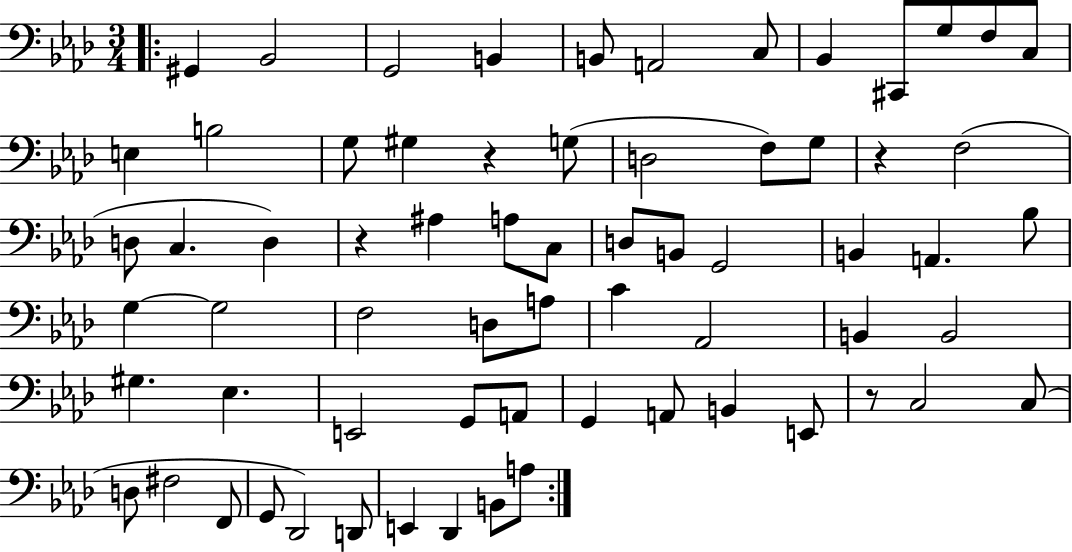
X:1
T:
M:3/4
L:1/8
K:Ab clef=bass
|: ^G,,2 B,,4 | G,,4 =B,,2 | =B,, =A,,4 C, | B,,2 ^C,, G, F, =C, |
=E,2 =B,4 | G, ^G,2 z2 (=G, | =D,4 F,) G, | z2 (F,4 |
=D, C,3 =D,2) | z2 ^A,2 =A, C, | =D, =B,, G,,4 | =B,,2 =A,,3 _B, |
G,2- G,4 | F,4 =D, =A, | C2 A,,4 | =B,,2 =B,,4 |
^G,3 E,3 | =E,,4 G,, =A,, | G,,2 =A,, =B,,2 =E,, | z C,4 (C, |
=D, ^F,4 =F,, | G,, D,,4) =D,, | =E,,2 D,,2 =B,, =A, :|